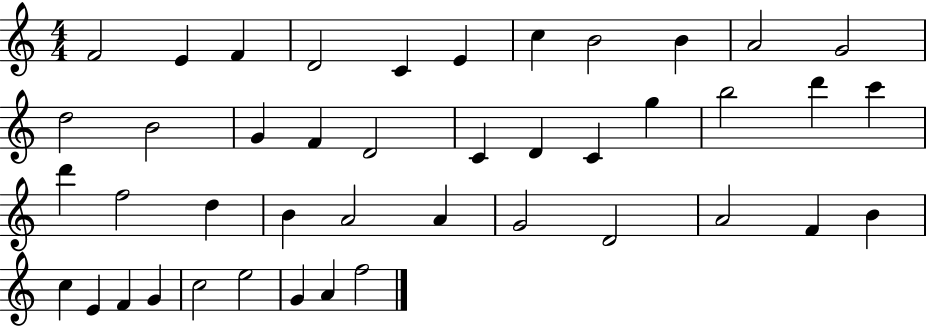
{
  \clef treble
  \numericTimeSignature
  \time 4/4
  \key c \major
  f'2 e'4 f'4 | d'2 c'4 e'4 | c''4 b'2 b'4 | a'2 g'2 | \break d''2 b'2 | g'4 f'4 d'2 | c'4 d'4 c'4 g''4 | b''2 d'''4 c'''4 | \break d'''4 f''2 d''4 | b'4 a'2 a'4 | g'2 d'2 | a'2 f'4 b'4 | \break c''4 e'4 f'4 g'4 | c''2 e''2 | g'4 a'4 f''2 | \bar "|."
}